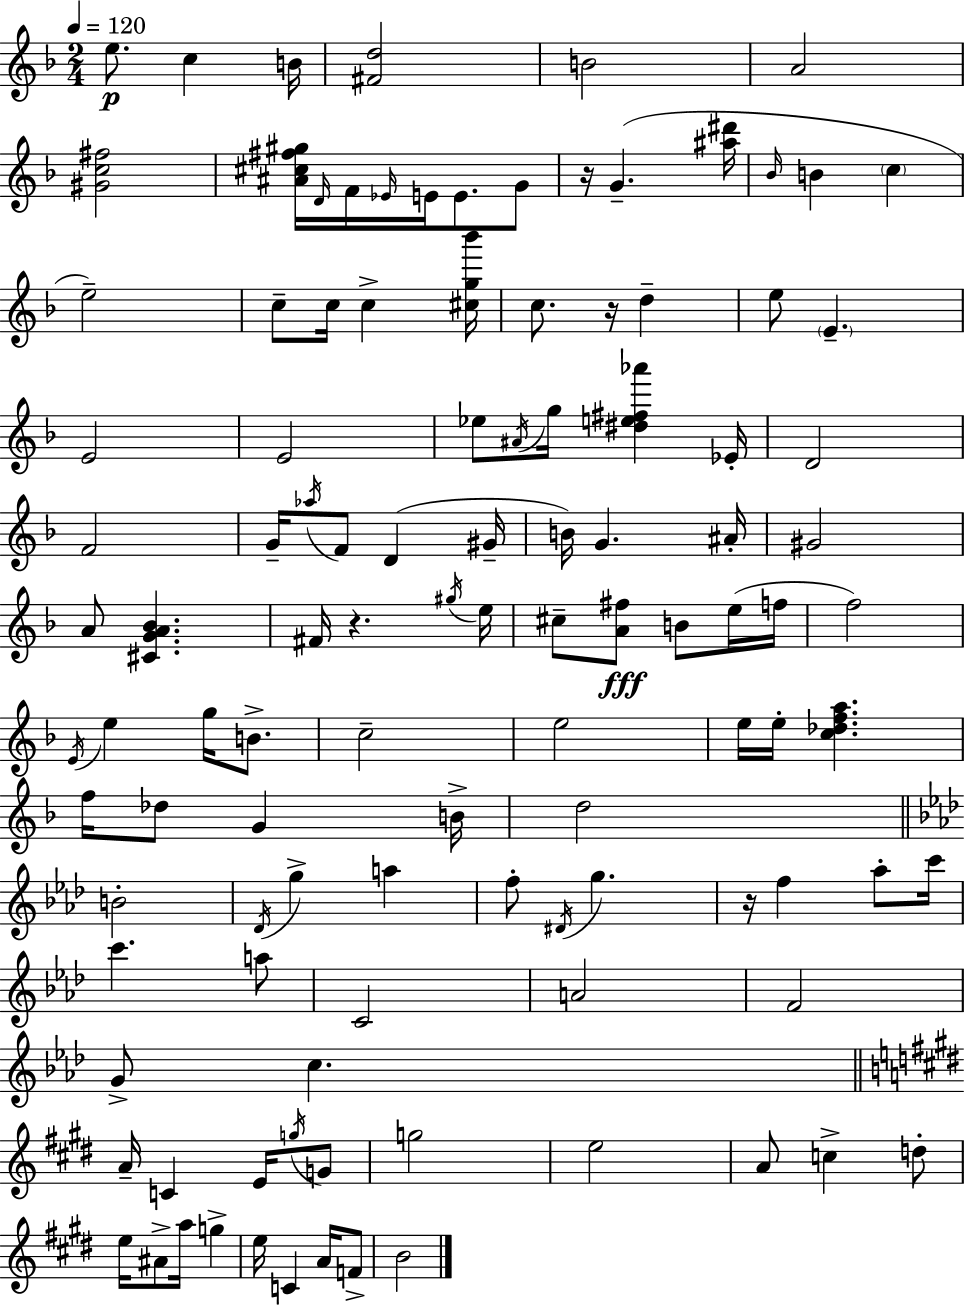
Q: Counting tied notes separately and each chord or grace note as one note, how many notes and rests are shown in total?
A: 111